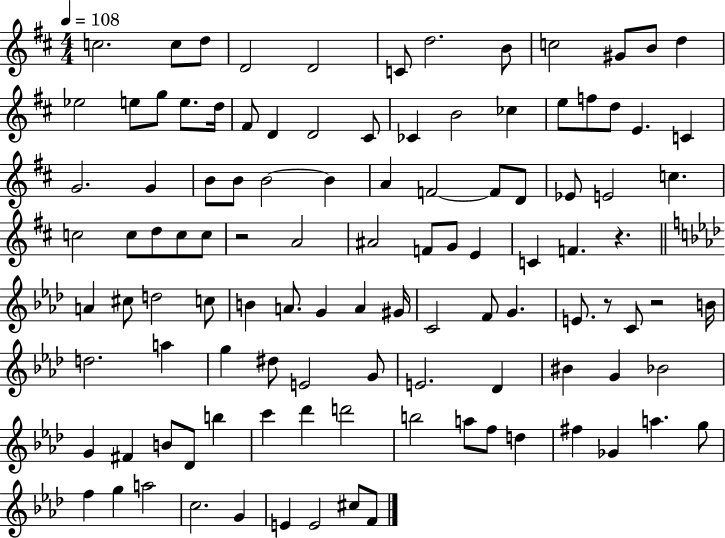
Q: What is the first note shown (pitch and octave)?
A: C5